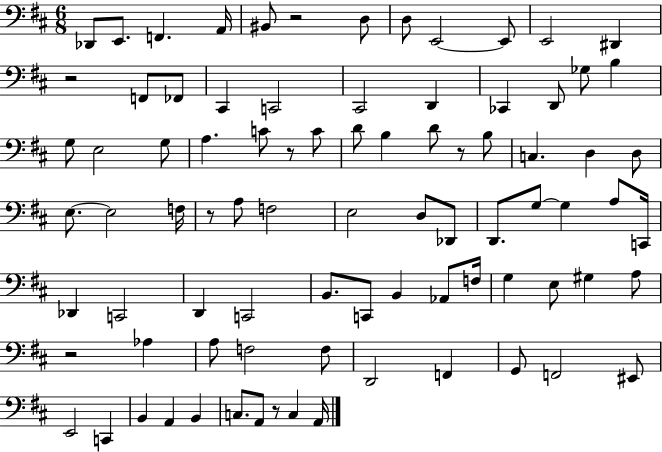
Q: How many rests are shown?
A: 7